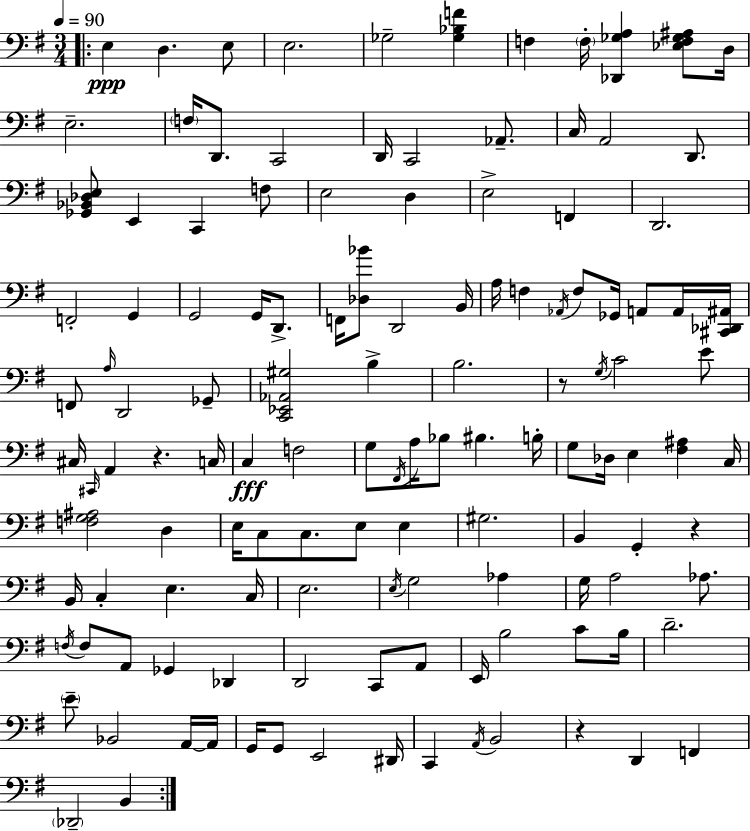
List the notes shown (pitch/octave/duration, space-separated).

E3/q D3/q. E3/e E3/h. Gb3/h [Gb3,Bb3,F4]/q F3/q F3/s [Db2,Gb3,A3]/q [Eb3,F3,Gb3,A#3]/e D3/s E3/h. F3/s D2/e. C2/h D2/s C2/h Ab2/e. C3/s A2/h D2/e. [Gb2,Bb2,Db3,E3]/e E2/q C2/q F3/e E3/h D3/q E3/h F2/q D2/h. F2/h G2/q G2/h G2/s D2/e. F2/s [Db3,Bb4]/e D2/h B2/s A3/s F3/q {Ab2/s} F3/e Gb2/s A2/e A2/s [C#2,Db2,A#2]/s F2/e {A3/s} D2/h Gb2/e [C2,Eb2,Ab2,G#3]/h B3/q B3/h. R/e {G3/s} C4/h E4/e C#3/s {C#2/s} A2/q R/q. C3/s C3/q F3/h G3/e {F#2/s} A3/s Bb3/e B#3/q. B3/s G3/e Db3/s E3/q [F#3,A#3]/q C3/s [F3,G3,A#3]/h D3/q E3/s C3/e C3/e. E3/e E3/q G#3/h. B2/q G2/q R/q B2/s C3/q E3/q. C3/s E3/h. {E3/s} G3/h Ab3/q G3/s A3/h Ab3/e. {F3/s} F3/e A2/e Gb2/q Db2/q D2/h C2/e A2/e E2/s B3/h C4/e B3/s D4/h. E4/e Bb2/h A2/s A2/s G2/s G2/e E2/h D#2/s C2/q {A2/s} B2/h R/q D2/q F2/q Db2/h B2/q